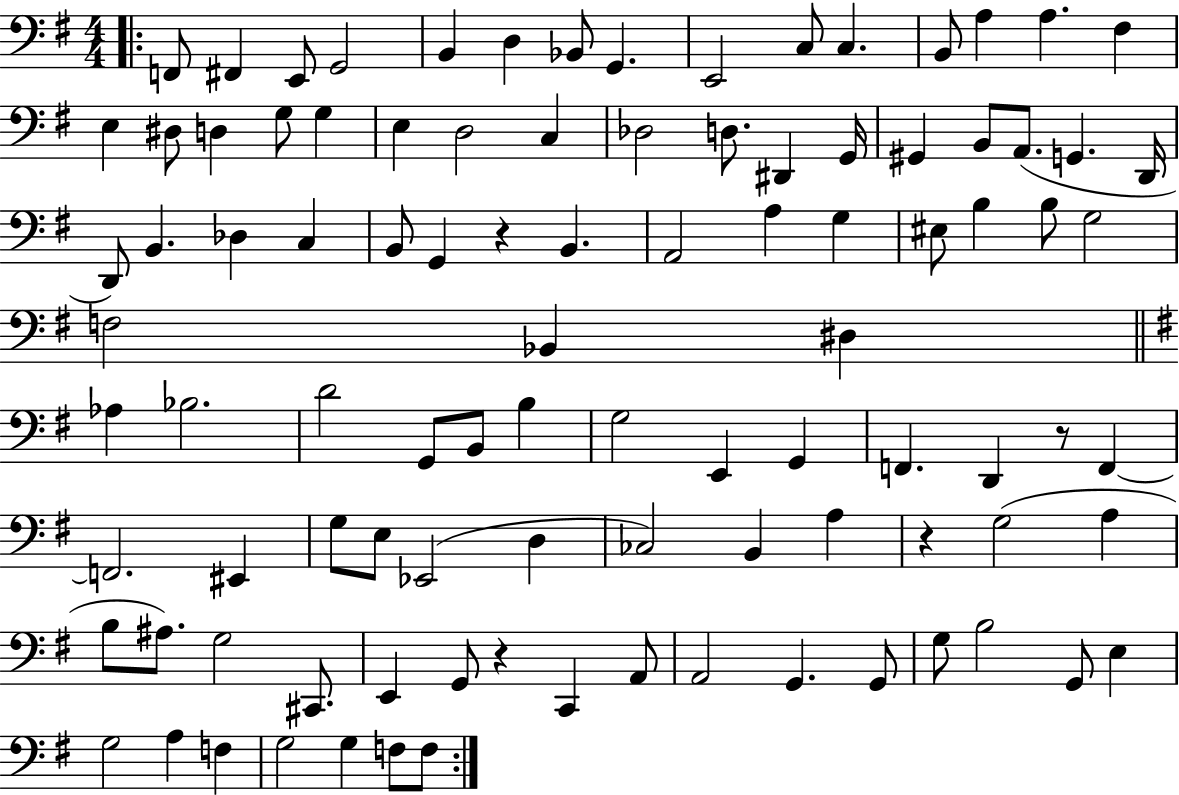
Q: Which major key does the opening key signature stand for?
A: G major